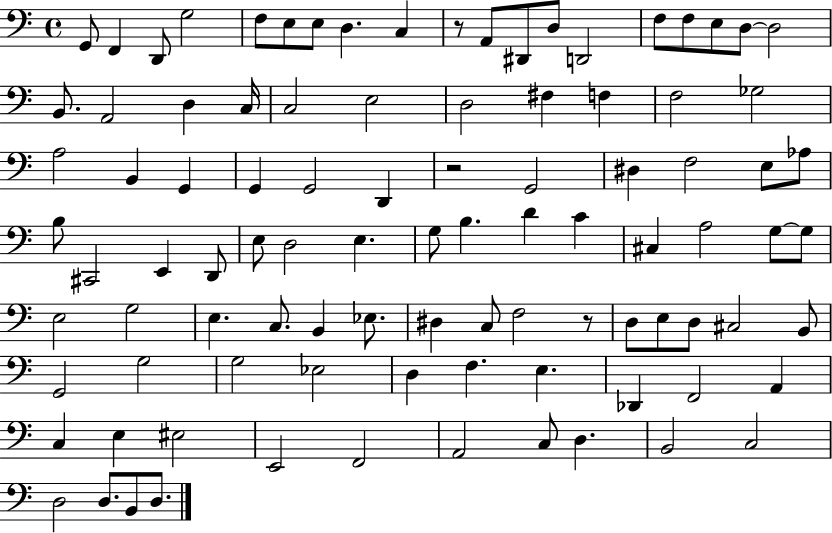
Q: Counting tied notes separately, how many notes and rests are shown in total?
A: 96